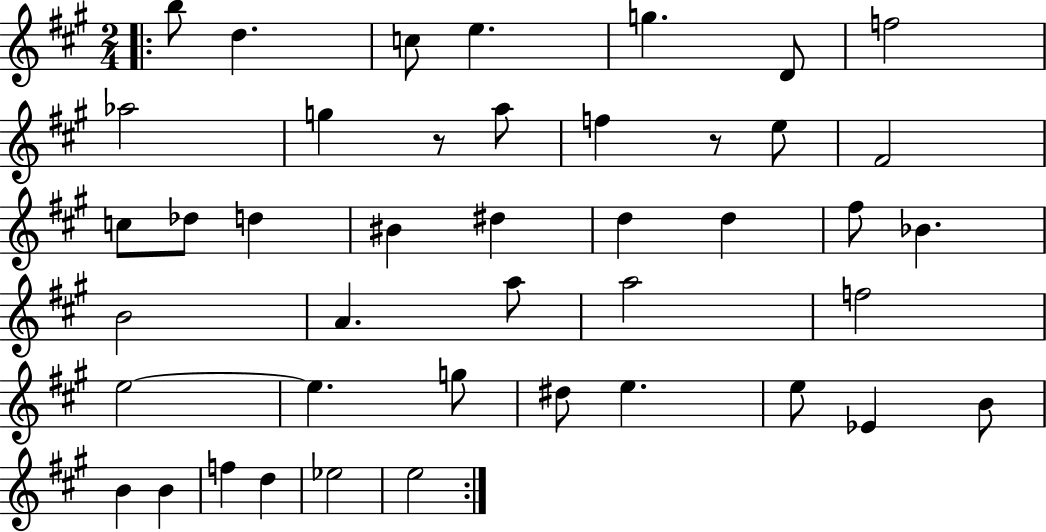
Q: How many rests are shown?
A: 2